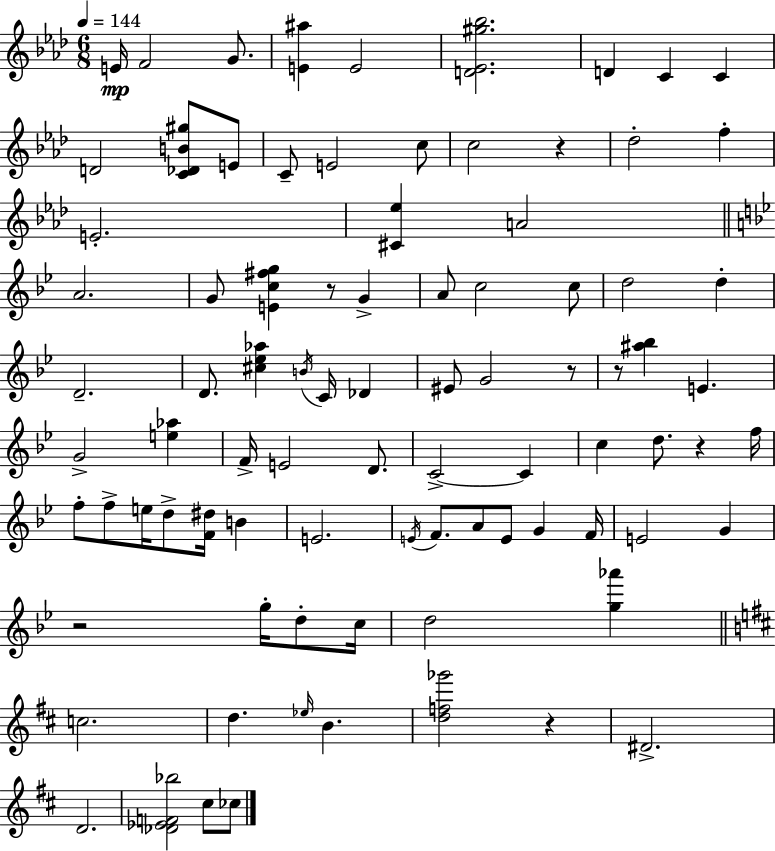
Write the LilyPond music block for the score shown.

{
  \clef treble
  \numericTimeSignature
  \time 6/8
  \key aes \major
  \tempo 4 = 144
  e'16\mp f'2 g'8. | <e' ais''>4 e'2 | <d' ees' gis'' bes''>2. | d'4 c'4 c'4 | \break d'2 <c' des' b' gis''>8 e'8 | c'8-- e'2 c''8 | c''2 r4 | des''2-. f''4-. | \break e'2.-. | <cis' ees''>4 a'2 | \bar "||" \break \key bes \major a'2. | g'8 <e' c'' fis'' g''>4 r8 g'4-> | a'8 c''2 c''8 | d''2 d''4-. | \break d'2.-- | d'8. <cis'' ees'' aes''>4 \acciaccatura { b'16 } c'16 des'4 | eis'8 g'2 r8 | r8 <ais'' bes''>4 e'4. | \break g'2-> <e'' aes''>4 | f'16-> e'2 d'8. | c'2->~ c'4 | c''4 d''8. r4 f''16 | \break f''8-. f''8-> e''16 d''8-> <f' dis''>16 b'4 | e'2. | \acciaccatura { e'16 } f'8. a'8 e'8 g'4 f'16 | e'2 g'4 | \break r2 g''16-. d''8-. c''16 | d''2 <g'' aes'''>4 | \bar "||" \break \key b \minor c''2. | d''4. \grace { ees''16 } b'4. | <d'' f'' ges'''>2 r4 | dis'2.-> | \break d'2. | <des' ees' f' bes''>2 cis''8 ces''8 | \bar "|."
}